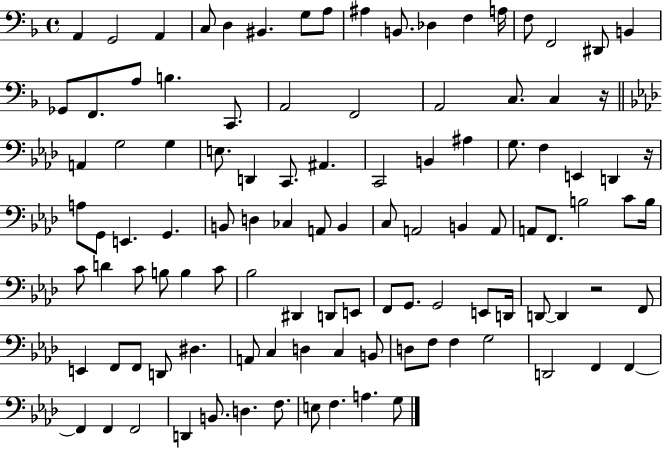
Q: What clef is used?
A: bass